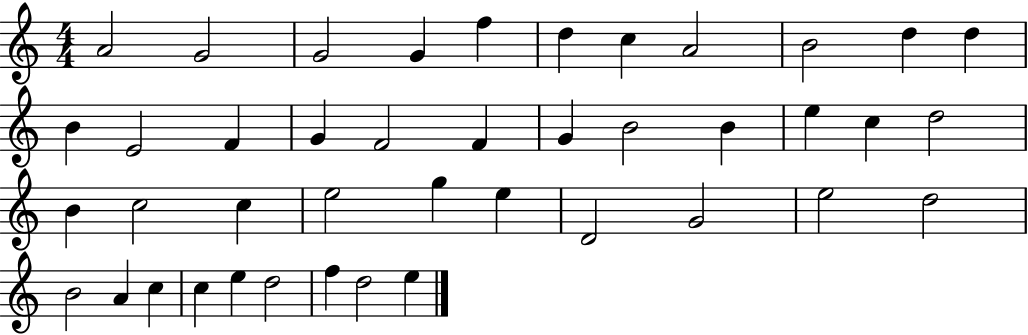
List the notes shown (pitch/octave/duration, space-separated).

A4/h G4/h G4/h G4/q F5/q D5/q C5/q A4/h B4/h D5/q D5/q B4/q E4/h F4/q G4/q F4/h F4/q G4/q B4/h B4/q E5/q C5/q D5/h B4/q C5/h C5/q E5/h G5/q E5/q D4/h G4/h E5/h D5/h B4/h A4/q C5/q C5/q E5/q D5/h F5/q D5/h E5/q